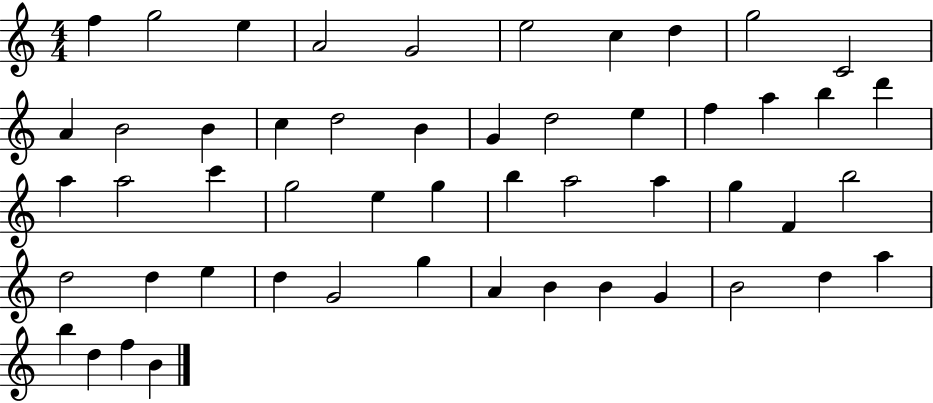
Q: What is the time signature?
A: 4/4